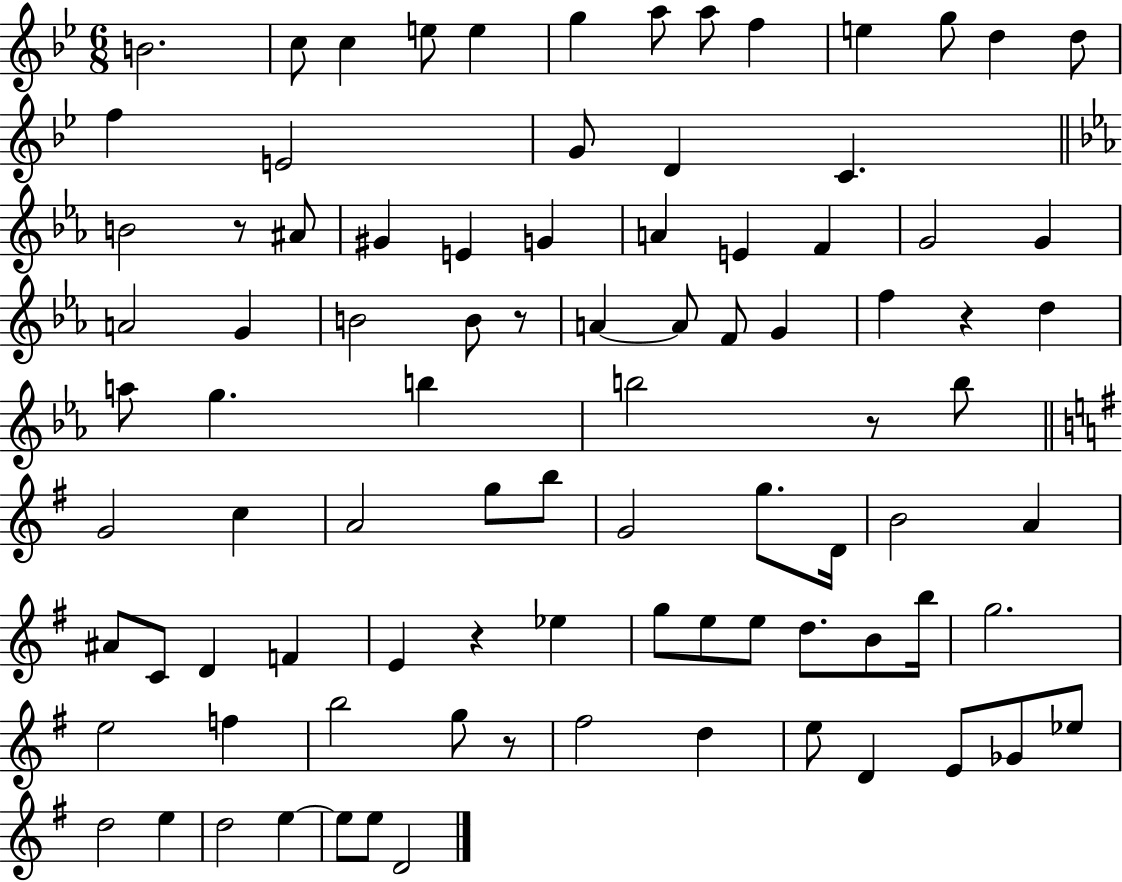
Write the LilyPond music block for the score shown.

{
  \clef treble
  \numericTimeSignature
  \time 6/8
  \key bes \major
  b'2. | c''8 c''4 e''8 e''4 | g''4 a''8 a''8 f''4 | e''4 g''8 d''4 d''8 | \break f''4 e'2 | g'8 d'4 c'4. | \bar "||" \break \key ees \major b'2 r8 ais'8 | gis'4 e'4 g'4 | a'4 e'4 f'4 | g'2 g'4 | \break a'2 g'4 | b'2 b'8 r8 | a'4~ a'8 f'8 g'4 | f''4 r4 d''4 | \break a''8 g''4. b''4 | b''2 r8 b''8 | \bar "||" \break \key e \minor g'2 c''4 | a'2 g''8 b''8 | g'2 g''8. d'16 | b'2 a'4 | \break ais'8 c'8 d'4 f'4 | e'4 r4 ees''4 | g''8 e''8 e''8 d''8. b'8 b''16 | g''2. | \break e''2 f''4 | b''2 g''8 r8 | fis''2 d''4 | e''8 d'4 e'8 ges'8 ees''8 | \break d''2 e''4 | d''2 e''4~ | e''8 e''8 d'2 | \bar "|."
}